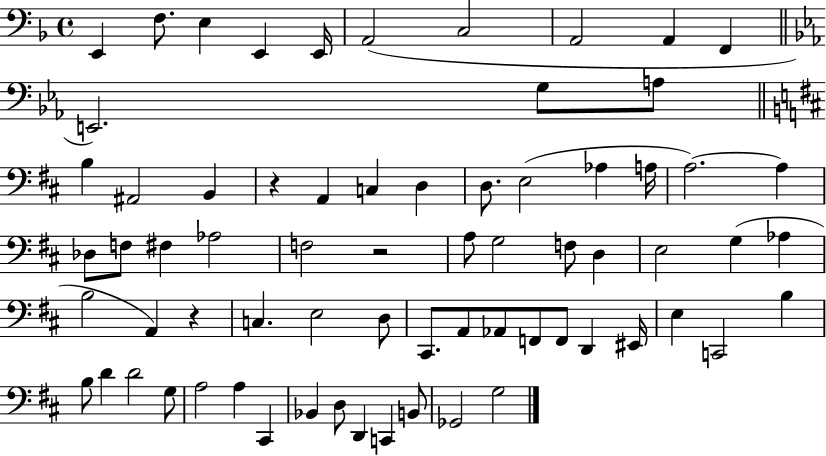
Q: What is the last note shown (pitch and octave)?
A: G3